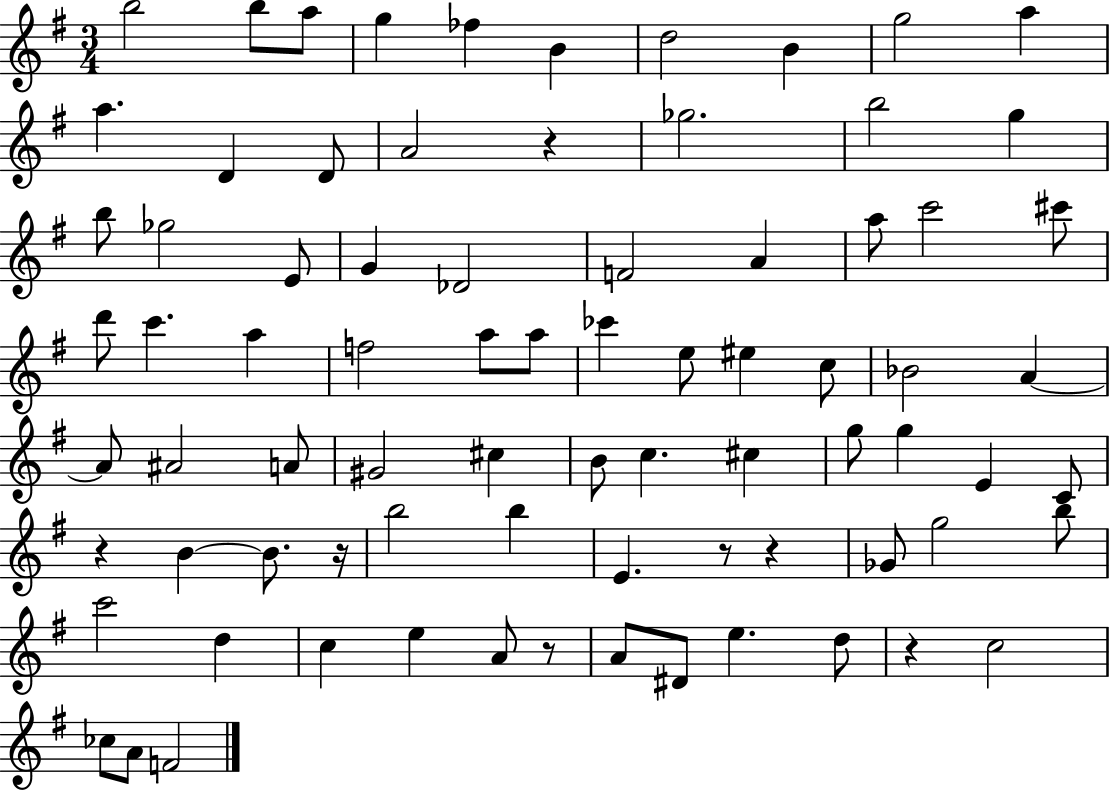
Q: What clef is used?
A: treble